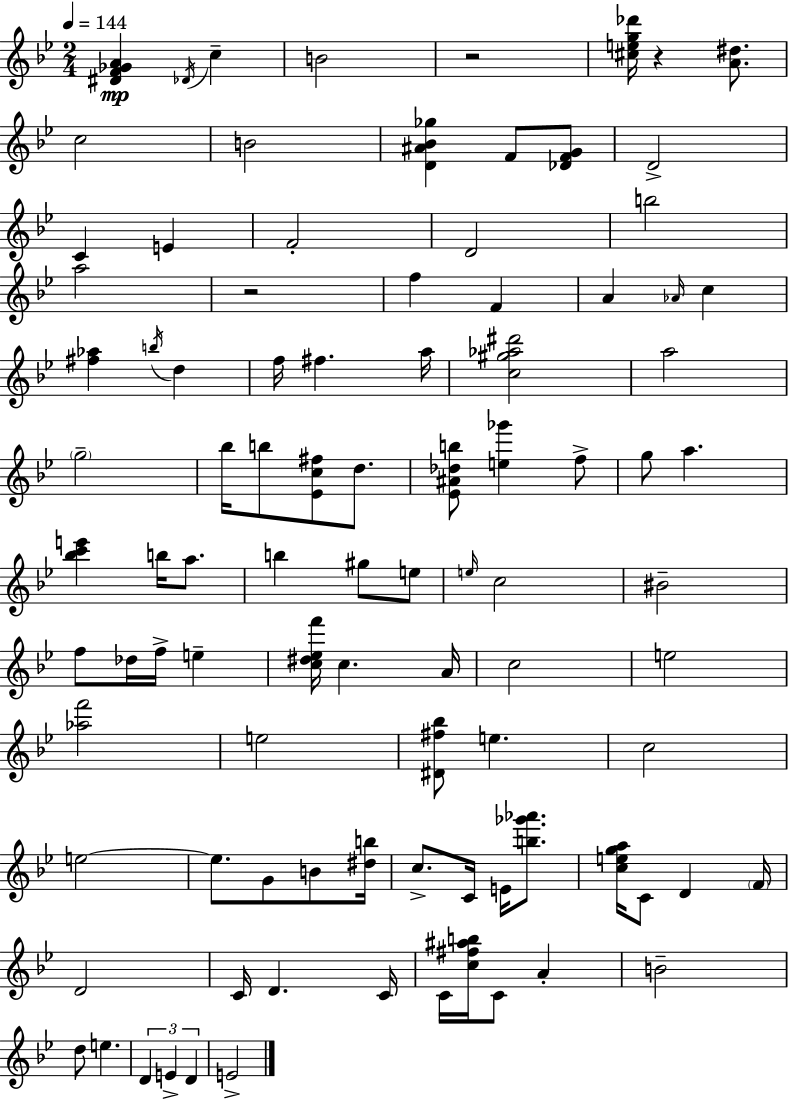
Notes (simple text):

[D#4,F4,Gb4,A4]/q {Db4/s} C5/q B4/h R/h [C#5,E5,G5,Db6]/s R/q [A4,D#5]/e. C5/h B4/h [D4,A#4,Bb4,Gb5]/q F4/e [Db4,F4,G4]/e D4/h C4/q E4/q F4/h D4/h B5/h A5/h R/h F5/q F4/q A4/q {Ab4/s} C5/q [F#5,Ab5]/q {B5/s} D5/q F5/s F#5/q. A5/s [C5,G#5,Ab5,D#6]/h A5/h G5/h Bb5/s B5/e [Eb4,C5,F#5]/e D5/e. [Eb4,A#4,Db5,B5]/e [E5,Gb6]/q F5/e G5/e A5/q. [Bb5,C6,E6]/q B5/s A5/e. B5/q G#5/e E5/e {E5/s} C5/h B#4/h F5/e Db5/s F5/s E5/q [C5,D#5,Eb5,F6]/s C5/q. A4/s C5/h E5/h [Ab5,F6]/h E5/h [D#4,F#5,Bb5]/e E5/q. C5/h E5/h E5/e. G4/e B4/e [D#5,B5]/s C5/e. C4/s E4/s [B5,Gb6,Ab6]/e. [C5,E5,G5,A5]/s C4/e D4/q F4/s D4/h C4/s D4/q. C4/s C4/s [C5,F#5,A#5,B5]/s C4/e A4/q B4/h D5/e E5/q. 3(D4/q E4/q D4/q) E4/h